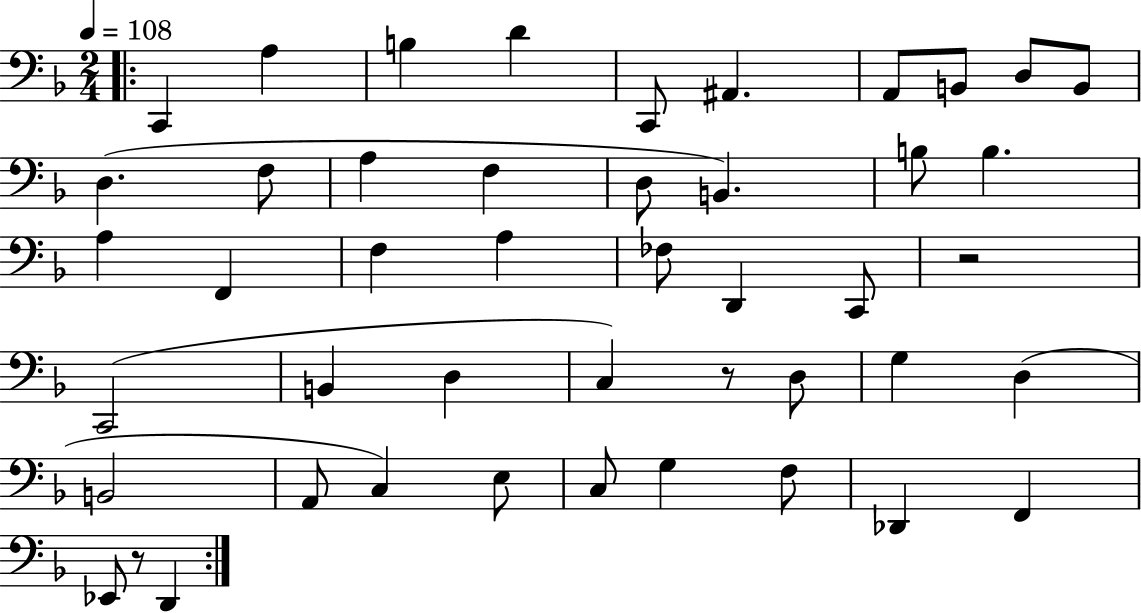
C2/q A3/q B3/q D4/q C2/e A#2/q. A2/e B2/e D3/e B2/e D3/q. F3/e A3/q F3/q D3/e B2/q. B3/e B3/q. A3/q F2/q F3/q A3/q Fb3/e D2/q C2/e R/h C2/h B2/q D3/q C3/q R/e D3/e G3/q D3/q B2/h A2/e C3/q E3/e C3/e G3/q F3/e Db2/q F2/q Eb2/e R/e D2/q